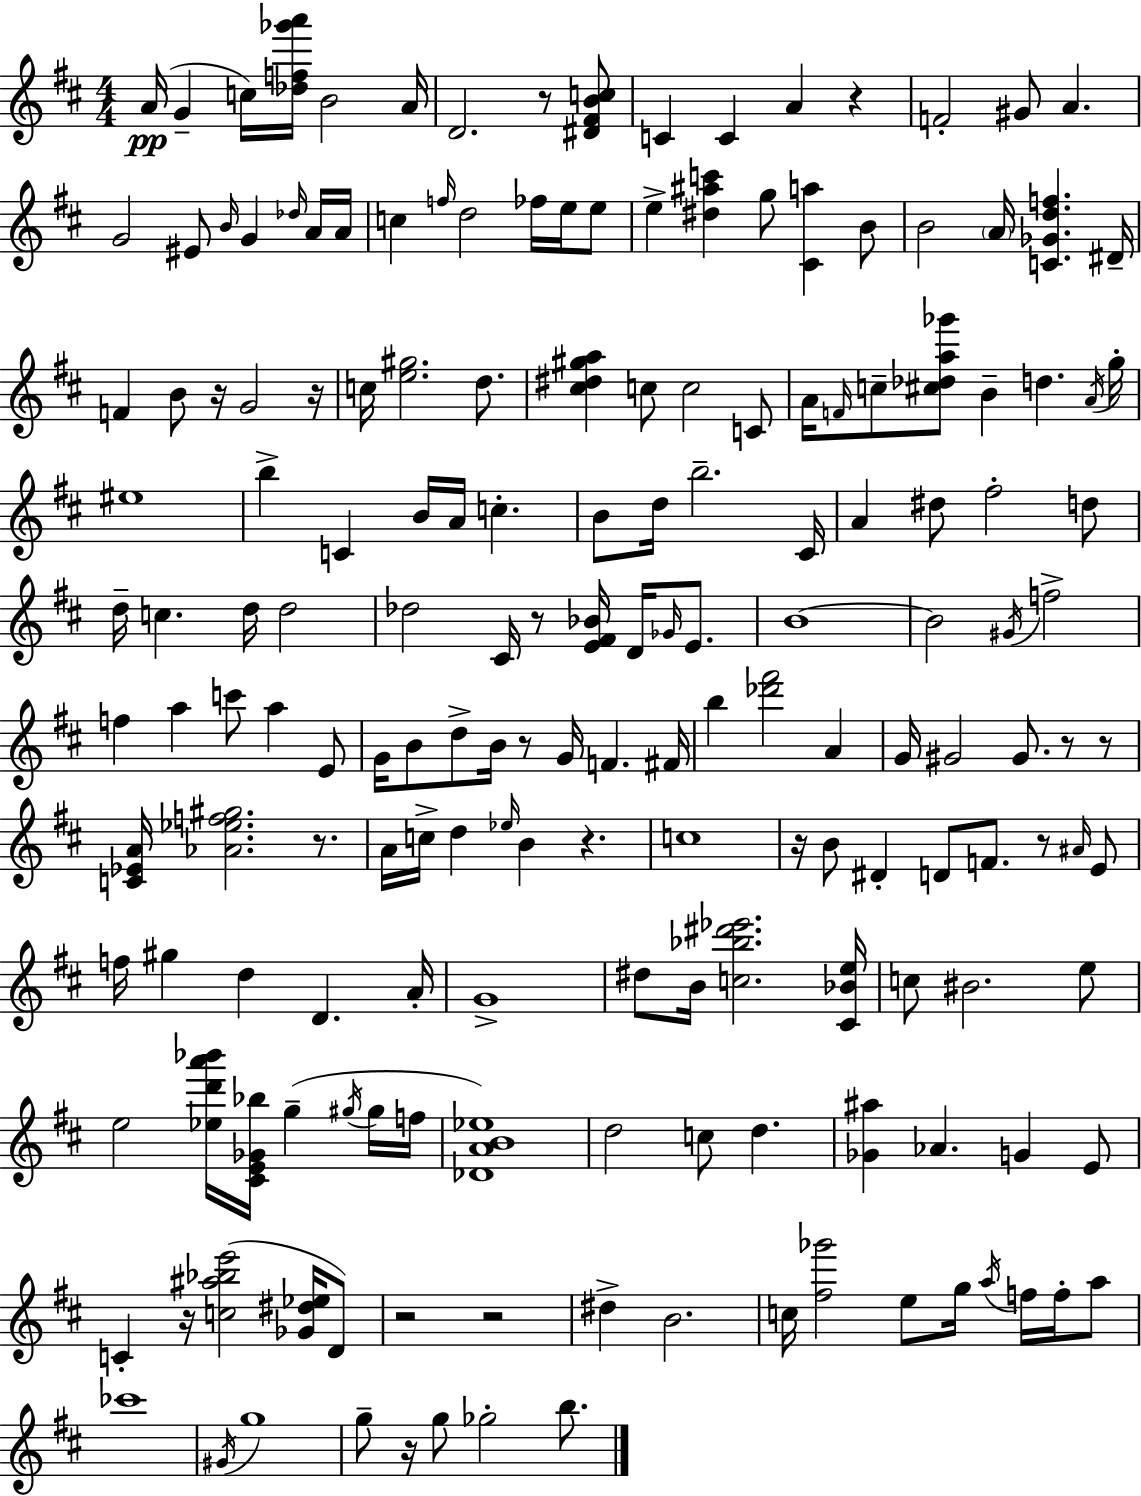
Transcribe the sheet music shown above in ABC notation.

X:1
T:
M:4/4
L:1/8
K:D
(!pp!A/2 !tenuto!G2 =c/2) [_d=f_g'a']/2 B4 A/2 | D6 z [^DFB=c] | =C2 =C2 A2 z2 | .=F4 ^G A3 |
G4 ^E {B/2} G2 {_d/2} A/2 A/2 | =c2 {=f/2} d4 _f/2 e/2 e | !accent!e2 [^d^a=c']2 g [^C=a]2 B | B4 A/2 [=C_Gd=f]3 !tenuto!^D/2 |
=F2 B z/2 G4 z/2 | =c/2 [e^g]6 d3/2 | [c^d^ga]2 =c =c4 =C | A/2 {=F/2} !tenuto!=c [^c_da_g'] !tenuto!B2 =d3 {/A/2} .=g/2 |
^e8 | !accent!b2 =C2 B/2 A/2 .=c3 | B d/2 !tenuto!b6 C/2 | A2 ^d .f4 =d |
!tenuto!d/2 =c3 d/2 d4 | _d4 C/2 z [EF_B]/2 =D/2 {_G/2} E3/2 | B8- | B4 {/^G/2} !accent!=f4 |
=f2 a2 =c' a2 E | G/2 B !accent!d B/2 z G/2 =F3 ^F/2 | b2 [_d'f']4 A2 | G/2 ^G4 ^G3/2 z z |
[=C_EA]/2 [_A_e=f^g]6 z3/2 | A/2 !accent!=c/2 d2 {_e/2} B2 z3 | =c8 | z/2 B .^D2 =D =F3/2 z {^A/2} E |
=f/2 ^g2 d2 D3 .A/2 | !accent!G8 | ^d B/2 [=c_b^d'_e']6 [^C_B=e]/2 | =c ^B6 e |
e4 [_ed'a'_b']/2 [C=E_G_b]/2 (!tenuto!=g2 {/^g/2} ^g/2 =f/2 | [_DAB_e]8) | d4 =c d3 | [_G^a]2 _A3 =G2 E |
.=C2 z/2 ([=c^a_be']4 [_G^d_e]/2 =D) | z4 z4 | !accent!^d2 B6 | =c/2 [f_g']4 e =g/2 {/a/2} =f/2 .=f/2 a |
_c'8 | {/^G/2} =g8 | !tenuto!g z/2 g ._g4 b3/2 |]